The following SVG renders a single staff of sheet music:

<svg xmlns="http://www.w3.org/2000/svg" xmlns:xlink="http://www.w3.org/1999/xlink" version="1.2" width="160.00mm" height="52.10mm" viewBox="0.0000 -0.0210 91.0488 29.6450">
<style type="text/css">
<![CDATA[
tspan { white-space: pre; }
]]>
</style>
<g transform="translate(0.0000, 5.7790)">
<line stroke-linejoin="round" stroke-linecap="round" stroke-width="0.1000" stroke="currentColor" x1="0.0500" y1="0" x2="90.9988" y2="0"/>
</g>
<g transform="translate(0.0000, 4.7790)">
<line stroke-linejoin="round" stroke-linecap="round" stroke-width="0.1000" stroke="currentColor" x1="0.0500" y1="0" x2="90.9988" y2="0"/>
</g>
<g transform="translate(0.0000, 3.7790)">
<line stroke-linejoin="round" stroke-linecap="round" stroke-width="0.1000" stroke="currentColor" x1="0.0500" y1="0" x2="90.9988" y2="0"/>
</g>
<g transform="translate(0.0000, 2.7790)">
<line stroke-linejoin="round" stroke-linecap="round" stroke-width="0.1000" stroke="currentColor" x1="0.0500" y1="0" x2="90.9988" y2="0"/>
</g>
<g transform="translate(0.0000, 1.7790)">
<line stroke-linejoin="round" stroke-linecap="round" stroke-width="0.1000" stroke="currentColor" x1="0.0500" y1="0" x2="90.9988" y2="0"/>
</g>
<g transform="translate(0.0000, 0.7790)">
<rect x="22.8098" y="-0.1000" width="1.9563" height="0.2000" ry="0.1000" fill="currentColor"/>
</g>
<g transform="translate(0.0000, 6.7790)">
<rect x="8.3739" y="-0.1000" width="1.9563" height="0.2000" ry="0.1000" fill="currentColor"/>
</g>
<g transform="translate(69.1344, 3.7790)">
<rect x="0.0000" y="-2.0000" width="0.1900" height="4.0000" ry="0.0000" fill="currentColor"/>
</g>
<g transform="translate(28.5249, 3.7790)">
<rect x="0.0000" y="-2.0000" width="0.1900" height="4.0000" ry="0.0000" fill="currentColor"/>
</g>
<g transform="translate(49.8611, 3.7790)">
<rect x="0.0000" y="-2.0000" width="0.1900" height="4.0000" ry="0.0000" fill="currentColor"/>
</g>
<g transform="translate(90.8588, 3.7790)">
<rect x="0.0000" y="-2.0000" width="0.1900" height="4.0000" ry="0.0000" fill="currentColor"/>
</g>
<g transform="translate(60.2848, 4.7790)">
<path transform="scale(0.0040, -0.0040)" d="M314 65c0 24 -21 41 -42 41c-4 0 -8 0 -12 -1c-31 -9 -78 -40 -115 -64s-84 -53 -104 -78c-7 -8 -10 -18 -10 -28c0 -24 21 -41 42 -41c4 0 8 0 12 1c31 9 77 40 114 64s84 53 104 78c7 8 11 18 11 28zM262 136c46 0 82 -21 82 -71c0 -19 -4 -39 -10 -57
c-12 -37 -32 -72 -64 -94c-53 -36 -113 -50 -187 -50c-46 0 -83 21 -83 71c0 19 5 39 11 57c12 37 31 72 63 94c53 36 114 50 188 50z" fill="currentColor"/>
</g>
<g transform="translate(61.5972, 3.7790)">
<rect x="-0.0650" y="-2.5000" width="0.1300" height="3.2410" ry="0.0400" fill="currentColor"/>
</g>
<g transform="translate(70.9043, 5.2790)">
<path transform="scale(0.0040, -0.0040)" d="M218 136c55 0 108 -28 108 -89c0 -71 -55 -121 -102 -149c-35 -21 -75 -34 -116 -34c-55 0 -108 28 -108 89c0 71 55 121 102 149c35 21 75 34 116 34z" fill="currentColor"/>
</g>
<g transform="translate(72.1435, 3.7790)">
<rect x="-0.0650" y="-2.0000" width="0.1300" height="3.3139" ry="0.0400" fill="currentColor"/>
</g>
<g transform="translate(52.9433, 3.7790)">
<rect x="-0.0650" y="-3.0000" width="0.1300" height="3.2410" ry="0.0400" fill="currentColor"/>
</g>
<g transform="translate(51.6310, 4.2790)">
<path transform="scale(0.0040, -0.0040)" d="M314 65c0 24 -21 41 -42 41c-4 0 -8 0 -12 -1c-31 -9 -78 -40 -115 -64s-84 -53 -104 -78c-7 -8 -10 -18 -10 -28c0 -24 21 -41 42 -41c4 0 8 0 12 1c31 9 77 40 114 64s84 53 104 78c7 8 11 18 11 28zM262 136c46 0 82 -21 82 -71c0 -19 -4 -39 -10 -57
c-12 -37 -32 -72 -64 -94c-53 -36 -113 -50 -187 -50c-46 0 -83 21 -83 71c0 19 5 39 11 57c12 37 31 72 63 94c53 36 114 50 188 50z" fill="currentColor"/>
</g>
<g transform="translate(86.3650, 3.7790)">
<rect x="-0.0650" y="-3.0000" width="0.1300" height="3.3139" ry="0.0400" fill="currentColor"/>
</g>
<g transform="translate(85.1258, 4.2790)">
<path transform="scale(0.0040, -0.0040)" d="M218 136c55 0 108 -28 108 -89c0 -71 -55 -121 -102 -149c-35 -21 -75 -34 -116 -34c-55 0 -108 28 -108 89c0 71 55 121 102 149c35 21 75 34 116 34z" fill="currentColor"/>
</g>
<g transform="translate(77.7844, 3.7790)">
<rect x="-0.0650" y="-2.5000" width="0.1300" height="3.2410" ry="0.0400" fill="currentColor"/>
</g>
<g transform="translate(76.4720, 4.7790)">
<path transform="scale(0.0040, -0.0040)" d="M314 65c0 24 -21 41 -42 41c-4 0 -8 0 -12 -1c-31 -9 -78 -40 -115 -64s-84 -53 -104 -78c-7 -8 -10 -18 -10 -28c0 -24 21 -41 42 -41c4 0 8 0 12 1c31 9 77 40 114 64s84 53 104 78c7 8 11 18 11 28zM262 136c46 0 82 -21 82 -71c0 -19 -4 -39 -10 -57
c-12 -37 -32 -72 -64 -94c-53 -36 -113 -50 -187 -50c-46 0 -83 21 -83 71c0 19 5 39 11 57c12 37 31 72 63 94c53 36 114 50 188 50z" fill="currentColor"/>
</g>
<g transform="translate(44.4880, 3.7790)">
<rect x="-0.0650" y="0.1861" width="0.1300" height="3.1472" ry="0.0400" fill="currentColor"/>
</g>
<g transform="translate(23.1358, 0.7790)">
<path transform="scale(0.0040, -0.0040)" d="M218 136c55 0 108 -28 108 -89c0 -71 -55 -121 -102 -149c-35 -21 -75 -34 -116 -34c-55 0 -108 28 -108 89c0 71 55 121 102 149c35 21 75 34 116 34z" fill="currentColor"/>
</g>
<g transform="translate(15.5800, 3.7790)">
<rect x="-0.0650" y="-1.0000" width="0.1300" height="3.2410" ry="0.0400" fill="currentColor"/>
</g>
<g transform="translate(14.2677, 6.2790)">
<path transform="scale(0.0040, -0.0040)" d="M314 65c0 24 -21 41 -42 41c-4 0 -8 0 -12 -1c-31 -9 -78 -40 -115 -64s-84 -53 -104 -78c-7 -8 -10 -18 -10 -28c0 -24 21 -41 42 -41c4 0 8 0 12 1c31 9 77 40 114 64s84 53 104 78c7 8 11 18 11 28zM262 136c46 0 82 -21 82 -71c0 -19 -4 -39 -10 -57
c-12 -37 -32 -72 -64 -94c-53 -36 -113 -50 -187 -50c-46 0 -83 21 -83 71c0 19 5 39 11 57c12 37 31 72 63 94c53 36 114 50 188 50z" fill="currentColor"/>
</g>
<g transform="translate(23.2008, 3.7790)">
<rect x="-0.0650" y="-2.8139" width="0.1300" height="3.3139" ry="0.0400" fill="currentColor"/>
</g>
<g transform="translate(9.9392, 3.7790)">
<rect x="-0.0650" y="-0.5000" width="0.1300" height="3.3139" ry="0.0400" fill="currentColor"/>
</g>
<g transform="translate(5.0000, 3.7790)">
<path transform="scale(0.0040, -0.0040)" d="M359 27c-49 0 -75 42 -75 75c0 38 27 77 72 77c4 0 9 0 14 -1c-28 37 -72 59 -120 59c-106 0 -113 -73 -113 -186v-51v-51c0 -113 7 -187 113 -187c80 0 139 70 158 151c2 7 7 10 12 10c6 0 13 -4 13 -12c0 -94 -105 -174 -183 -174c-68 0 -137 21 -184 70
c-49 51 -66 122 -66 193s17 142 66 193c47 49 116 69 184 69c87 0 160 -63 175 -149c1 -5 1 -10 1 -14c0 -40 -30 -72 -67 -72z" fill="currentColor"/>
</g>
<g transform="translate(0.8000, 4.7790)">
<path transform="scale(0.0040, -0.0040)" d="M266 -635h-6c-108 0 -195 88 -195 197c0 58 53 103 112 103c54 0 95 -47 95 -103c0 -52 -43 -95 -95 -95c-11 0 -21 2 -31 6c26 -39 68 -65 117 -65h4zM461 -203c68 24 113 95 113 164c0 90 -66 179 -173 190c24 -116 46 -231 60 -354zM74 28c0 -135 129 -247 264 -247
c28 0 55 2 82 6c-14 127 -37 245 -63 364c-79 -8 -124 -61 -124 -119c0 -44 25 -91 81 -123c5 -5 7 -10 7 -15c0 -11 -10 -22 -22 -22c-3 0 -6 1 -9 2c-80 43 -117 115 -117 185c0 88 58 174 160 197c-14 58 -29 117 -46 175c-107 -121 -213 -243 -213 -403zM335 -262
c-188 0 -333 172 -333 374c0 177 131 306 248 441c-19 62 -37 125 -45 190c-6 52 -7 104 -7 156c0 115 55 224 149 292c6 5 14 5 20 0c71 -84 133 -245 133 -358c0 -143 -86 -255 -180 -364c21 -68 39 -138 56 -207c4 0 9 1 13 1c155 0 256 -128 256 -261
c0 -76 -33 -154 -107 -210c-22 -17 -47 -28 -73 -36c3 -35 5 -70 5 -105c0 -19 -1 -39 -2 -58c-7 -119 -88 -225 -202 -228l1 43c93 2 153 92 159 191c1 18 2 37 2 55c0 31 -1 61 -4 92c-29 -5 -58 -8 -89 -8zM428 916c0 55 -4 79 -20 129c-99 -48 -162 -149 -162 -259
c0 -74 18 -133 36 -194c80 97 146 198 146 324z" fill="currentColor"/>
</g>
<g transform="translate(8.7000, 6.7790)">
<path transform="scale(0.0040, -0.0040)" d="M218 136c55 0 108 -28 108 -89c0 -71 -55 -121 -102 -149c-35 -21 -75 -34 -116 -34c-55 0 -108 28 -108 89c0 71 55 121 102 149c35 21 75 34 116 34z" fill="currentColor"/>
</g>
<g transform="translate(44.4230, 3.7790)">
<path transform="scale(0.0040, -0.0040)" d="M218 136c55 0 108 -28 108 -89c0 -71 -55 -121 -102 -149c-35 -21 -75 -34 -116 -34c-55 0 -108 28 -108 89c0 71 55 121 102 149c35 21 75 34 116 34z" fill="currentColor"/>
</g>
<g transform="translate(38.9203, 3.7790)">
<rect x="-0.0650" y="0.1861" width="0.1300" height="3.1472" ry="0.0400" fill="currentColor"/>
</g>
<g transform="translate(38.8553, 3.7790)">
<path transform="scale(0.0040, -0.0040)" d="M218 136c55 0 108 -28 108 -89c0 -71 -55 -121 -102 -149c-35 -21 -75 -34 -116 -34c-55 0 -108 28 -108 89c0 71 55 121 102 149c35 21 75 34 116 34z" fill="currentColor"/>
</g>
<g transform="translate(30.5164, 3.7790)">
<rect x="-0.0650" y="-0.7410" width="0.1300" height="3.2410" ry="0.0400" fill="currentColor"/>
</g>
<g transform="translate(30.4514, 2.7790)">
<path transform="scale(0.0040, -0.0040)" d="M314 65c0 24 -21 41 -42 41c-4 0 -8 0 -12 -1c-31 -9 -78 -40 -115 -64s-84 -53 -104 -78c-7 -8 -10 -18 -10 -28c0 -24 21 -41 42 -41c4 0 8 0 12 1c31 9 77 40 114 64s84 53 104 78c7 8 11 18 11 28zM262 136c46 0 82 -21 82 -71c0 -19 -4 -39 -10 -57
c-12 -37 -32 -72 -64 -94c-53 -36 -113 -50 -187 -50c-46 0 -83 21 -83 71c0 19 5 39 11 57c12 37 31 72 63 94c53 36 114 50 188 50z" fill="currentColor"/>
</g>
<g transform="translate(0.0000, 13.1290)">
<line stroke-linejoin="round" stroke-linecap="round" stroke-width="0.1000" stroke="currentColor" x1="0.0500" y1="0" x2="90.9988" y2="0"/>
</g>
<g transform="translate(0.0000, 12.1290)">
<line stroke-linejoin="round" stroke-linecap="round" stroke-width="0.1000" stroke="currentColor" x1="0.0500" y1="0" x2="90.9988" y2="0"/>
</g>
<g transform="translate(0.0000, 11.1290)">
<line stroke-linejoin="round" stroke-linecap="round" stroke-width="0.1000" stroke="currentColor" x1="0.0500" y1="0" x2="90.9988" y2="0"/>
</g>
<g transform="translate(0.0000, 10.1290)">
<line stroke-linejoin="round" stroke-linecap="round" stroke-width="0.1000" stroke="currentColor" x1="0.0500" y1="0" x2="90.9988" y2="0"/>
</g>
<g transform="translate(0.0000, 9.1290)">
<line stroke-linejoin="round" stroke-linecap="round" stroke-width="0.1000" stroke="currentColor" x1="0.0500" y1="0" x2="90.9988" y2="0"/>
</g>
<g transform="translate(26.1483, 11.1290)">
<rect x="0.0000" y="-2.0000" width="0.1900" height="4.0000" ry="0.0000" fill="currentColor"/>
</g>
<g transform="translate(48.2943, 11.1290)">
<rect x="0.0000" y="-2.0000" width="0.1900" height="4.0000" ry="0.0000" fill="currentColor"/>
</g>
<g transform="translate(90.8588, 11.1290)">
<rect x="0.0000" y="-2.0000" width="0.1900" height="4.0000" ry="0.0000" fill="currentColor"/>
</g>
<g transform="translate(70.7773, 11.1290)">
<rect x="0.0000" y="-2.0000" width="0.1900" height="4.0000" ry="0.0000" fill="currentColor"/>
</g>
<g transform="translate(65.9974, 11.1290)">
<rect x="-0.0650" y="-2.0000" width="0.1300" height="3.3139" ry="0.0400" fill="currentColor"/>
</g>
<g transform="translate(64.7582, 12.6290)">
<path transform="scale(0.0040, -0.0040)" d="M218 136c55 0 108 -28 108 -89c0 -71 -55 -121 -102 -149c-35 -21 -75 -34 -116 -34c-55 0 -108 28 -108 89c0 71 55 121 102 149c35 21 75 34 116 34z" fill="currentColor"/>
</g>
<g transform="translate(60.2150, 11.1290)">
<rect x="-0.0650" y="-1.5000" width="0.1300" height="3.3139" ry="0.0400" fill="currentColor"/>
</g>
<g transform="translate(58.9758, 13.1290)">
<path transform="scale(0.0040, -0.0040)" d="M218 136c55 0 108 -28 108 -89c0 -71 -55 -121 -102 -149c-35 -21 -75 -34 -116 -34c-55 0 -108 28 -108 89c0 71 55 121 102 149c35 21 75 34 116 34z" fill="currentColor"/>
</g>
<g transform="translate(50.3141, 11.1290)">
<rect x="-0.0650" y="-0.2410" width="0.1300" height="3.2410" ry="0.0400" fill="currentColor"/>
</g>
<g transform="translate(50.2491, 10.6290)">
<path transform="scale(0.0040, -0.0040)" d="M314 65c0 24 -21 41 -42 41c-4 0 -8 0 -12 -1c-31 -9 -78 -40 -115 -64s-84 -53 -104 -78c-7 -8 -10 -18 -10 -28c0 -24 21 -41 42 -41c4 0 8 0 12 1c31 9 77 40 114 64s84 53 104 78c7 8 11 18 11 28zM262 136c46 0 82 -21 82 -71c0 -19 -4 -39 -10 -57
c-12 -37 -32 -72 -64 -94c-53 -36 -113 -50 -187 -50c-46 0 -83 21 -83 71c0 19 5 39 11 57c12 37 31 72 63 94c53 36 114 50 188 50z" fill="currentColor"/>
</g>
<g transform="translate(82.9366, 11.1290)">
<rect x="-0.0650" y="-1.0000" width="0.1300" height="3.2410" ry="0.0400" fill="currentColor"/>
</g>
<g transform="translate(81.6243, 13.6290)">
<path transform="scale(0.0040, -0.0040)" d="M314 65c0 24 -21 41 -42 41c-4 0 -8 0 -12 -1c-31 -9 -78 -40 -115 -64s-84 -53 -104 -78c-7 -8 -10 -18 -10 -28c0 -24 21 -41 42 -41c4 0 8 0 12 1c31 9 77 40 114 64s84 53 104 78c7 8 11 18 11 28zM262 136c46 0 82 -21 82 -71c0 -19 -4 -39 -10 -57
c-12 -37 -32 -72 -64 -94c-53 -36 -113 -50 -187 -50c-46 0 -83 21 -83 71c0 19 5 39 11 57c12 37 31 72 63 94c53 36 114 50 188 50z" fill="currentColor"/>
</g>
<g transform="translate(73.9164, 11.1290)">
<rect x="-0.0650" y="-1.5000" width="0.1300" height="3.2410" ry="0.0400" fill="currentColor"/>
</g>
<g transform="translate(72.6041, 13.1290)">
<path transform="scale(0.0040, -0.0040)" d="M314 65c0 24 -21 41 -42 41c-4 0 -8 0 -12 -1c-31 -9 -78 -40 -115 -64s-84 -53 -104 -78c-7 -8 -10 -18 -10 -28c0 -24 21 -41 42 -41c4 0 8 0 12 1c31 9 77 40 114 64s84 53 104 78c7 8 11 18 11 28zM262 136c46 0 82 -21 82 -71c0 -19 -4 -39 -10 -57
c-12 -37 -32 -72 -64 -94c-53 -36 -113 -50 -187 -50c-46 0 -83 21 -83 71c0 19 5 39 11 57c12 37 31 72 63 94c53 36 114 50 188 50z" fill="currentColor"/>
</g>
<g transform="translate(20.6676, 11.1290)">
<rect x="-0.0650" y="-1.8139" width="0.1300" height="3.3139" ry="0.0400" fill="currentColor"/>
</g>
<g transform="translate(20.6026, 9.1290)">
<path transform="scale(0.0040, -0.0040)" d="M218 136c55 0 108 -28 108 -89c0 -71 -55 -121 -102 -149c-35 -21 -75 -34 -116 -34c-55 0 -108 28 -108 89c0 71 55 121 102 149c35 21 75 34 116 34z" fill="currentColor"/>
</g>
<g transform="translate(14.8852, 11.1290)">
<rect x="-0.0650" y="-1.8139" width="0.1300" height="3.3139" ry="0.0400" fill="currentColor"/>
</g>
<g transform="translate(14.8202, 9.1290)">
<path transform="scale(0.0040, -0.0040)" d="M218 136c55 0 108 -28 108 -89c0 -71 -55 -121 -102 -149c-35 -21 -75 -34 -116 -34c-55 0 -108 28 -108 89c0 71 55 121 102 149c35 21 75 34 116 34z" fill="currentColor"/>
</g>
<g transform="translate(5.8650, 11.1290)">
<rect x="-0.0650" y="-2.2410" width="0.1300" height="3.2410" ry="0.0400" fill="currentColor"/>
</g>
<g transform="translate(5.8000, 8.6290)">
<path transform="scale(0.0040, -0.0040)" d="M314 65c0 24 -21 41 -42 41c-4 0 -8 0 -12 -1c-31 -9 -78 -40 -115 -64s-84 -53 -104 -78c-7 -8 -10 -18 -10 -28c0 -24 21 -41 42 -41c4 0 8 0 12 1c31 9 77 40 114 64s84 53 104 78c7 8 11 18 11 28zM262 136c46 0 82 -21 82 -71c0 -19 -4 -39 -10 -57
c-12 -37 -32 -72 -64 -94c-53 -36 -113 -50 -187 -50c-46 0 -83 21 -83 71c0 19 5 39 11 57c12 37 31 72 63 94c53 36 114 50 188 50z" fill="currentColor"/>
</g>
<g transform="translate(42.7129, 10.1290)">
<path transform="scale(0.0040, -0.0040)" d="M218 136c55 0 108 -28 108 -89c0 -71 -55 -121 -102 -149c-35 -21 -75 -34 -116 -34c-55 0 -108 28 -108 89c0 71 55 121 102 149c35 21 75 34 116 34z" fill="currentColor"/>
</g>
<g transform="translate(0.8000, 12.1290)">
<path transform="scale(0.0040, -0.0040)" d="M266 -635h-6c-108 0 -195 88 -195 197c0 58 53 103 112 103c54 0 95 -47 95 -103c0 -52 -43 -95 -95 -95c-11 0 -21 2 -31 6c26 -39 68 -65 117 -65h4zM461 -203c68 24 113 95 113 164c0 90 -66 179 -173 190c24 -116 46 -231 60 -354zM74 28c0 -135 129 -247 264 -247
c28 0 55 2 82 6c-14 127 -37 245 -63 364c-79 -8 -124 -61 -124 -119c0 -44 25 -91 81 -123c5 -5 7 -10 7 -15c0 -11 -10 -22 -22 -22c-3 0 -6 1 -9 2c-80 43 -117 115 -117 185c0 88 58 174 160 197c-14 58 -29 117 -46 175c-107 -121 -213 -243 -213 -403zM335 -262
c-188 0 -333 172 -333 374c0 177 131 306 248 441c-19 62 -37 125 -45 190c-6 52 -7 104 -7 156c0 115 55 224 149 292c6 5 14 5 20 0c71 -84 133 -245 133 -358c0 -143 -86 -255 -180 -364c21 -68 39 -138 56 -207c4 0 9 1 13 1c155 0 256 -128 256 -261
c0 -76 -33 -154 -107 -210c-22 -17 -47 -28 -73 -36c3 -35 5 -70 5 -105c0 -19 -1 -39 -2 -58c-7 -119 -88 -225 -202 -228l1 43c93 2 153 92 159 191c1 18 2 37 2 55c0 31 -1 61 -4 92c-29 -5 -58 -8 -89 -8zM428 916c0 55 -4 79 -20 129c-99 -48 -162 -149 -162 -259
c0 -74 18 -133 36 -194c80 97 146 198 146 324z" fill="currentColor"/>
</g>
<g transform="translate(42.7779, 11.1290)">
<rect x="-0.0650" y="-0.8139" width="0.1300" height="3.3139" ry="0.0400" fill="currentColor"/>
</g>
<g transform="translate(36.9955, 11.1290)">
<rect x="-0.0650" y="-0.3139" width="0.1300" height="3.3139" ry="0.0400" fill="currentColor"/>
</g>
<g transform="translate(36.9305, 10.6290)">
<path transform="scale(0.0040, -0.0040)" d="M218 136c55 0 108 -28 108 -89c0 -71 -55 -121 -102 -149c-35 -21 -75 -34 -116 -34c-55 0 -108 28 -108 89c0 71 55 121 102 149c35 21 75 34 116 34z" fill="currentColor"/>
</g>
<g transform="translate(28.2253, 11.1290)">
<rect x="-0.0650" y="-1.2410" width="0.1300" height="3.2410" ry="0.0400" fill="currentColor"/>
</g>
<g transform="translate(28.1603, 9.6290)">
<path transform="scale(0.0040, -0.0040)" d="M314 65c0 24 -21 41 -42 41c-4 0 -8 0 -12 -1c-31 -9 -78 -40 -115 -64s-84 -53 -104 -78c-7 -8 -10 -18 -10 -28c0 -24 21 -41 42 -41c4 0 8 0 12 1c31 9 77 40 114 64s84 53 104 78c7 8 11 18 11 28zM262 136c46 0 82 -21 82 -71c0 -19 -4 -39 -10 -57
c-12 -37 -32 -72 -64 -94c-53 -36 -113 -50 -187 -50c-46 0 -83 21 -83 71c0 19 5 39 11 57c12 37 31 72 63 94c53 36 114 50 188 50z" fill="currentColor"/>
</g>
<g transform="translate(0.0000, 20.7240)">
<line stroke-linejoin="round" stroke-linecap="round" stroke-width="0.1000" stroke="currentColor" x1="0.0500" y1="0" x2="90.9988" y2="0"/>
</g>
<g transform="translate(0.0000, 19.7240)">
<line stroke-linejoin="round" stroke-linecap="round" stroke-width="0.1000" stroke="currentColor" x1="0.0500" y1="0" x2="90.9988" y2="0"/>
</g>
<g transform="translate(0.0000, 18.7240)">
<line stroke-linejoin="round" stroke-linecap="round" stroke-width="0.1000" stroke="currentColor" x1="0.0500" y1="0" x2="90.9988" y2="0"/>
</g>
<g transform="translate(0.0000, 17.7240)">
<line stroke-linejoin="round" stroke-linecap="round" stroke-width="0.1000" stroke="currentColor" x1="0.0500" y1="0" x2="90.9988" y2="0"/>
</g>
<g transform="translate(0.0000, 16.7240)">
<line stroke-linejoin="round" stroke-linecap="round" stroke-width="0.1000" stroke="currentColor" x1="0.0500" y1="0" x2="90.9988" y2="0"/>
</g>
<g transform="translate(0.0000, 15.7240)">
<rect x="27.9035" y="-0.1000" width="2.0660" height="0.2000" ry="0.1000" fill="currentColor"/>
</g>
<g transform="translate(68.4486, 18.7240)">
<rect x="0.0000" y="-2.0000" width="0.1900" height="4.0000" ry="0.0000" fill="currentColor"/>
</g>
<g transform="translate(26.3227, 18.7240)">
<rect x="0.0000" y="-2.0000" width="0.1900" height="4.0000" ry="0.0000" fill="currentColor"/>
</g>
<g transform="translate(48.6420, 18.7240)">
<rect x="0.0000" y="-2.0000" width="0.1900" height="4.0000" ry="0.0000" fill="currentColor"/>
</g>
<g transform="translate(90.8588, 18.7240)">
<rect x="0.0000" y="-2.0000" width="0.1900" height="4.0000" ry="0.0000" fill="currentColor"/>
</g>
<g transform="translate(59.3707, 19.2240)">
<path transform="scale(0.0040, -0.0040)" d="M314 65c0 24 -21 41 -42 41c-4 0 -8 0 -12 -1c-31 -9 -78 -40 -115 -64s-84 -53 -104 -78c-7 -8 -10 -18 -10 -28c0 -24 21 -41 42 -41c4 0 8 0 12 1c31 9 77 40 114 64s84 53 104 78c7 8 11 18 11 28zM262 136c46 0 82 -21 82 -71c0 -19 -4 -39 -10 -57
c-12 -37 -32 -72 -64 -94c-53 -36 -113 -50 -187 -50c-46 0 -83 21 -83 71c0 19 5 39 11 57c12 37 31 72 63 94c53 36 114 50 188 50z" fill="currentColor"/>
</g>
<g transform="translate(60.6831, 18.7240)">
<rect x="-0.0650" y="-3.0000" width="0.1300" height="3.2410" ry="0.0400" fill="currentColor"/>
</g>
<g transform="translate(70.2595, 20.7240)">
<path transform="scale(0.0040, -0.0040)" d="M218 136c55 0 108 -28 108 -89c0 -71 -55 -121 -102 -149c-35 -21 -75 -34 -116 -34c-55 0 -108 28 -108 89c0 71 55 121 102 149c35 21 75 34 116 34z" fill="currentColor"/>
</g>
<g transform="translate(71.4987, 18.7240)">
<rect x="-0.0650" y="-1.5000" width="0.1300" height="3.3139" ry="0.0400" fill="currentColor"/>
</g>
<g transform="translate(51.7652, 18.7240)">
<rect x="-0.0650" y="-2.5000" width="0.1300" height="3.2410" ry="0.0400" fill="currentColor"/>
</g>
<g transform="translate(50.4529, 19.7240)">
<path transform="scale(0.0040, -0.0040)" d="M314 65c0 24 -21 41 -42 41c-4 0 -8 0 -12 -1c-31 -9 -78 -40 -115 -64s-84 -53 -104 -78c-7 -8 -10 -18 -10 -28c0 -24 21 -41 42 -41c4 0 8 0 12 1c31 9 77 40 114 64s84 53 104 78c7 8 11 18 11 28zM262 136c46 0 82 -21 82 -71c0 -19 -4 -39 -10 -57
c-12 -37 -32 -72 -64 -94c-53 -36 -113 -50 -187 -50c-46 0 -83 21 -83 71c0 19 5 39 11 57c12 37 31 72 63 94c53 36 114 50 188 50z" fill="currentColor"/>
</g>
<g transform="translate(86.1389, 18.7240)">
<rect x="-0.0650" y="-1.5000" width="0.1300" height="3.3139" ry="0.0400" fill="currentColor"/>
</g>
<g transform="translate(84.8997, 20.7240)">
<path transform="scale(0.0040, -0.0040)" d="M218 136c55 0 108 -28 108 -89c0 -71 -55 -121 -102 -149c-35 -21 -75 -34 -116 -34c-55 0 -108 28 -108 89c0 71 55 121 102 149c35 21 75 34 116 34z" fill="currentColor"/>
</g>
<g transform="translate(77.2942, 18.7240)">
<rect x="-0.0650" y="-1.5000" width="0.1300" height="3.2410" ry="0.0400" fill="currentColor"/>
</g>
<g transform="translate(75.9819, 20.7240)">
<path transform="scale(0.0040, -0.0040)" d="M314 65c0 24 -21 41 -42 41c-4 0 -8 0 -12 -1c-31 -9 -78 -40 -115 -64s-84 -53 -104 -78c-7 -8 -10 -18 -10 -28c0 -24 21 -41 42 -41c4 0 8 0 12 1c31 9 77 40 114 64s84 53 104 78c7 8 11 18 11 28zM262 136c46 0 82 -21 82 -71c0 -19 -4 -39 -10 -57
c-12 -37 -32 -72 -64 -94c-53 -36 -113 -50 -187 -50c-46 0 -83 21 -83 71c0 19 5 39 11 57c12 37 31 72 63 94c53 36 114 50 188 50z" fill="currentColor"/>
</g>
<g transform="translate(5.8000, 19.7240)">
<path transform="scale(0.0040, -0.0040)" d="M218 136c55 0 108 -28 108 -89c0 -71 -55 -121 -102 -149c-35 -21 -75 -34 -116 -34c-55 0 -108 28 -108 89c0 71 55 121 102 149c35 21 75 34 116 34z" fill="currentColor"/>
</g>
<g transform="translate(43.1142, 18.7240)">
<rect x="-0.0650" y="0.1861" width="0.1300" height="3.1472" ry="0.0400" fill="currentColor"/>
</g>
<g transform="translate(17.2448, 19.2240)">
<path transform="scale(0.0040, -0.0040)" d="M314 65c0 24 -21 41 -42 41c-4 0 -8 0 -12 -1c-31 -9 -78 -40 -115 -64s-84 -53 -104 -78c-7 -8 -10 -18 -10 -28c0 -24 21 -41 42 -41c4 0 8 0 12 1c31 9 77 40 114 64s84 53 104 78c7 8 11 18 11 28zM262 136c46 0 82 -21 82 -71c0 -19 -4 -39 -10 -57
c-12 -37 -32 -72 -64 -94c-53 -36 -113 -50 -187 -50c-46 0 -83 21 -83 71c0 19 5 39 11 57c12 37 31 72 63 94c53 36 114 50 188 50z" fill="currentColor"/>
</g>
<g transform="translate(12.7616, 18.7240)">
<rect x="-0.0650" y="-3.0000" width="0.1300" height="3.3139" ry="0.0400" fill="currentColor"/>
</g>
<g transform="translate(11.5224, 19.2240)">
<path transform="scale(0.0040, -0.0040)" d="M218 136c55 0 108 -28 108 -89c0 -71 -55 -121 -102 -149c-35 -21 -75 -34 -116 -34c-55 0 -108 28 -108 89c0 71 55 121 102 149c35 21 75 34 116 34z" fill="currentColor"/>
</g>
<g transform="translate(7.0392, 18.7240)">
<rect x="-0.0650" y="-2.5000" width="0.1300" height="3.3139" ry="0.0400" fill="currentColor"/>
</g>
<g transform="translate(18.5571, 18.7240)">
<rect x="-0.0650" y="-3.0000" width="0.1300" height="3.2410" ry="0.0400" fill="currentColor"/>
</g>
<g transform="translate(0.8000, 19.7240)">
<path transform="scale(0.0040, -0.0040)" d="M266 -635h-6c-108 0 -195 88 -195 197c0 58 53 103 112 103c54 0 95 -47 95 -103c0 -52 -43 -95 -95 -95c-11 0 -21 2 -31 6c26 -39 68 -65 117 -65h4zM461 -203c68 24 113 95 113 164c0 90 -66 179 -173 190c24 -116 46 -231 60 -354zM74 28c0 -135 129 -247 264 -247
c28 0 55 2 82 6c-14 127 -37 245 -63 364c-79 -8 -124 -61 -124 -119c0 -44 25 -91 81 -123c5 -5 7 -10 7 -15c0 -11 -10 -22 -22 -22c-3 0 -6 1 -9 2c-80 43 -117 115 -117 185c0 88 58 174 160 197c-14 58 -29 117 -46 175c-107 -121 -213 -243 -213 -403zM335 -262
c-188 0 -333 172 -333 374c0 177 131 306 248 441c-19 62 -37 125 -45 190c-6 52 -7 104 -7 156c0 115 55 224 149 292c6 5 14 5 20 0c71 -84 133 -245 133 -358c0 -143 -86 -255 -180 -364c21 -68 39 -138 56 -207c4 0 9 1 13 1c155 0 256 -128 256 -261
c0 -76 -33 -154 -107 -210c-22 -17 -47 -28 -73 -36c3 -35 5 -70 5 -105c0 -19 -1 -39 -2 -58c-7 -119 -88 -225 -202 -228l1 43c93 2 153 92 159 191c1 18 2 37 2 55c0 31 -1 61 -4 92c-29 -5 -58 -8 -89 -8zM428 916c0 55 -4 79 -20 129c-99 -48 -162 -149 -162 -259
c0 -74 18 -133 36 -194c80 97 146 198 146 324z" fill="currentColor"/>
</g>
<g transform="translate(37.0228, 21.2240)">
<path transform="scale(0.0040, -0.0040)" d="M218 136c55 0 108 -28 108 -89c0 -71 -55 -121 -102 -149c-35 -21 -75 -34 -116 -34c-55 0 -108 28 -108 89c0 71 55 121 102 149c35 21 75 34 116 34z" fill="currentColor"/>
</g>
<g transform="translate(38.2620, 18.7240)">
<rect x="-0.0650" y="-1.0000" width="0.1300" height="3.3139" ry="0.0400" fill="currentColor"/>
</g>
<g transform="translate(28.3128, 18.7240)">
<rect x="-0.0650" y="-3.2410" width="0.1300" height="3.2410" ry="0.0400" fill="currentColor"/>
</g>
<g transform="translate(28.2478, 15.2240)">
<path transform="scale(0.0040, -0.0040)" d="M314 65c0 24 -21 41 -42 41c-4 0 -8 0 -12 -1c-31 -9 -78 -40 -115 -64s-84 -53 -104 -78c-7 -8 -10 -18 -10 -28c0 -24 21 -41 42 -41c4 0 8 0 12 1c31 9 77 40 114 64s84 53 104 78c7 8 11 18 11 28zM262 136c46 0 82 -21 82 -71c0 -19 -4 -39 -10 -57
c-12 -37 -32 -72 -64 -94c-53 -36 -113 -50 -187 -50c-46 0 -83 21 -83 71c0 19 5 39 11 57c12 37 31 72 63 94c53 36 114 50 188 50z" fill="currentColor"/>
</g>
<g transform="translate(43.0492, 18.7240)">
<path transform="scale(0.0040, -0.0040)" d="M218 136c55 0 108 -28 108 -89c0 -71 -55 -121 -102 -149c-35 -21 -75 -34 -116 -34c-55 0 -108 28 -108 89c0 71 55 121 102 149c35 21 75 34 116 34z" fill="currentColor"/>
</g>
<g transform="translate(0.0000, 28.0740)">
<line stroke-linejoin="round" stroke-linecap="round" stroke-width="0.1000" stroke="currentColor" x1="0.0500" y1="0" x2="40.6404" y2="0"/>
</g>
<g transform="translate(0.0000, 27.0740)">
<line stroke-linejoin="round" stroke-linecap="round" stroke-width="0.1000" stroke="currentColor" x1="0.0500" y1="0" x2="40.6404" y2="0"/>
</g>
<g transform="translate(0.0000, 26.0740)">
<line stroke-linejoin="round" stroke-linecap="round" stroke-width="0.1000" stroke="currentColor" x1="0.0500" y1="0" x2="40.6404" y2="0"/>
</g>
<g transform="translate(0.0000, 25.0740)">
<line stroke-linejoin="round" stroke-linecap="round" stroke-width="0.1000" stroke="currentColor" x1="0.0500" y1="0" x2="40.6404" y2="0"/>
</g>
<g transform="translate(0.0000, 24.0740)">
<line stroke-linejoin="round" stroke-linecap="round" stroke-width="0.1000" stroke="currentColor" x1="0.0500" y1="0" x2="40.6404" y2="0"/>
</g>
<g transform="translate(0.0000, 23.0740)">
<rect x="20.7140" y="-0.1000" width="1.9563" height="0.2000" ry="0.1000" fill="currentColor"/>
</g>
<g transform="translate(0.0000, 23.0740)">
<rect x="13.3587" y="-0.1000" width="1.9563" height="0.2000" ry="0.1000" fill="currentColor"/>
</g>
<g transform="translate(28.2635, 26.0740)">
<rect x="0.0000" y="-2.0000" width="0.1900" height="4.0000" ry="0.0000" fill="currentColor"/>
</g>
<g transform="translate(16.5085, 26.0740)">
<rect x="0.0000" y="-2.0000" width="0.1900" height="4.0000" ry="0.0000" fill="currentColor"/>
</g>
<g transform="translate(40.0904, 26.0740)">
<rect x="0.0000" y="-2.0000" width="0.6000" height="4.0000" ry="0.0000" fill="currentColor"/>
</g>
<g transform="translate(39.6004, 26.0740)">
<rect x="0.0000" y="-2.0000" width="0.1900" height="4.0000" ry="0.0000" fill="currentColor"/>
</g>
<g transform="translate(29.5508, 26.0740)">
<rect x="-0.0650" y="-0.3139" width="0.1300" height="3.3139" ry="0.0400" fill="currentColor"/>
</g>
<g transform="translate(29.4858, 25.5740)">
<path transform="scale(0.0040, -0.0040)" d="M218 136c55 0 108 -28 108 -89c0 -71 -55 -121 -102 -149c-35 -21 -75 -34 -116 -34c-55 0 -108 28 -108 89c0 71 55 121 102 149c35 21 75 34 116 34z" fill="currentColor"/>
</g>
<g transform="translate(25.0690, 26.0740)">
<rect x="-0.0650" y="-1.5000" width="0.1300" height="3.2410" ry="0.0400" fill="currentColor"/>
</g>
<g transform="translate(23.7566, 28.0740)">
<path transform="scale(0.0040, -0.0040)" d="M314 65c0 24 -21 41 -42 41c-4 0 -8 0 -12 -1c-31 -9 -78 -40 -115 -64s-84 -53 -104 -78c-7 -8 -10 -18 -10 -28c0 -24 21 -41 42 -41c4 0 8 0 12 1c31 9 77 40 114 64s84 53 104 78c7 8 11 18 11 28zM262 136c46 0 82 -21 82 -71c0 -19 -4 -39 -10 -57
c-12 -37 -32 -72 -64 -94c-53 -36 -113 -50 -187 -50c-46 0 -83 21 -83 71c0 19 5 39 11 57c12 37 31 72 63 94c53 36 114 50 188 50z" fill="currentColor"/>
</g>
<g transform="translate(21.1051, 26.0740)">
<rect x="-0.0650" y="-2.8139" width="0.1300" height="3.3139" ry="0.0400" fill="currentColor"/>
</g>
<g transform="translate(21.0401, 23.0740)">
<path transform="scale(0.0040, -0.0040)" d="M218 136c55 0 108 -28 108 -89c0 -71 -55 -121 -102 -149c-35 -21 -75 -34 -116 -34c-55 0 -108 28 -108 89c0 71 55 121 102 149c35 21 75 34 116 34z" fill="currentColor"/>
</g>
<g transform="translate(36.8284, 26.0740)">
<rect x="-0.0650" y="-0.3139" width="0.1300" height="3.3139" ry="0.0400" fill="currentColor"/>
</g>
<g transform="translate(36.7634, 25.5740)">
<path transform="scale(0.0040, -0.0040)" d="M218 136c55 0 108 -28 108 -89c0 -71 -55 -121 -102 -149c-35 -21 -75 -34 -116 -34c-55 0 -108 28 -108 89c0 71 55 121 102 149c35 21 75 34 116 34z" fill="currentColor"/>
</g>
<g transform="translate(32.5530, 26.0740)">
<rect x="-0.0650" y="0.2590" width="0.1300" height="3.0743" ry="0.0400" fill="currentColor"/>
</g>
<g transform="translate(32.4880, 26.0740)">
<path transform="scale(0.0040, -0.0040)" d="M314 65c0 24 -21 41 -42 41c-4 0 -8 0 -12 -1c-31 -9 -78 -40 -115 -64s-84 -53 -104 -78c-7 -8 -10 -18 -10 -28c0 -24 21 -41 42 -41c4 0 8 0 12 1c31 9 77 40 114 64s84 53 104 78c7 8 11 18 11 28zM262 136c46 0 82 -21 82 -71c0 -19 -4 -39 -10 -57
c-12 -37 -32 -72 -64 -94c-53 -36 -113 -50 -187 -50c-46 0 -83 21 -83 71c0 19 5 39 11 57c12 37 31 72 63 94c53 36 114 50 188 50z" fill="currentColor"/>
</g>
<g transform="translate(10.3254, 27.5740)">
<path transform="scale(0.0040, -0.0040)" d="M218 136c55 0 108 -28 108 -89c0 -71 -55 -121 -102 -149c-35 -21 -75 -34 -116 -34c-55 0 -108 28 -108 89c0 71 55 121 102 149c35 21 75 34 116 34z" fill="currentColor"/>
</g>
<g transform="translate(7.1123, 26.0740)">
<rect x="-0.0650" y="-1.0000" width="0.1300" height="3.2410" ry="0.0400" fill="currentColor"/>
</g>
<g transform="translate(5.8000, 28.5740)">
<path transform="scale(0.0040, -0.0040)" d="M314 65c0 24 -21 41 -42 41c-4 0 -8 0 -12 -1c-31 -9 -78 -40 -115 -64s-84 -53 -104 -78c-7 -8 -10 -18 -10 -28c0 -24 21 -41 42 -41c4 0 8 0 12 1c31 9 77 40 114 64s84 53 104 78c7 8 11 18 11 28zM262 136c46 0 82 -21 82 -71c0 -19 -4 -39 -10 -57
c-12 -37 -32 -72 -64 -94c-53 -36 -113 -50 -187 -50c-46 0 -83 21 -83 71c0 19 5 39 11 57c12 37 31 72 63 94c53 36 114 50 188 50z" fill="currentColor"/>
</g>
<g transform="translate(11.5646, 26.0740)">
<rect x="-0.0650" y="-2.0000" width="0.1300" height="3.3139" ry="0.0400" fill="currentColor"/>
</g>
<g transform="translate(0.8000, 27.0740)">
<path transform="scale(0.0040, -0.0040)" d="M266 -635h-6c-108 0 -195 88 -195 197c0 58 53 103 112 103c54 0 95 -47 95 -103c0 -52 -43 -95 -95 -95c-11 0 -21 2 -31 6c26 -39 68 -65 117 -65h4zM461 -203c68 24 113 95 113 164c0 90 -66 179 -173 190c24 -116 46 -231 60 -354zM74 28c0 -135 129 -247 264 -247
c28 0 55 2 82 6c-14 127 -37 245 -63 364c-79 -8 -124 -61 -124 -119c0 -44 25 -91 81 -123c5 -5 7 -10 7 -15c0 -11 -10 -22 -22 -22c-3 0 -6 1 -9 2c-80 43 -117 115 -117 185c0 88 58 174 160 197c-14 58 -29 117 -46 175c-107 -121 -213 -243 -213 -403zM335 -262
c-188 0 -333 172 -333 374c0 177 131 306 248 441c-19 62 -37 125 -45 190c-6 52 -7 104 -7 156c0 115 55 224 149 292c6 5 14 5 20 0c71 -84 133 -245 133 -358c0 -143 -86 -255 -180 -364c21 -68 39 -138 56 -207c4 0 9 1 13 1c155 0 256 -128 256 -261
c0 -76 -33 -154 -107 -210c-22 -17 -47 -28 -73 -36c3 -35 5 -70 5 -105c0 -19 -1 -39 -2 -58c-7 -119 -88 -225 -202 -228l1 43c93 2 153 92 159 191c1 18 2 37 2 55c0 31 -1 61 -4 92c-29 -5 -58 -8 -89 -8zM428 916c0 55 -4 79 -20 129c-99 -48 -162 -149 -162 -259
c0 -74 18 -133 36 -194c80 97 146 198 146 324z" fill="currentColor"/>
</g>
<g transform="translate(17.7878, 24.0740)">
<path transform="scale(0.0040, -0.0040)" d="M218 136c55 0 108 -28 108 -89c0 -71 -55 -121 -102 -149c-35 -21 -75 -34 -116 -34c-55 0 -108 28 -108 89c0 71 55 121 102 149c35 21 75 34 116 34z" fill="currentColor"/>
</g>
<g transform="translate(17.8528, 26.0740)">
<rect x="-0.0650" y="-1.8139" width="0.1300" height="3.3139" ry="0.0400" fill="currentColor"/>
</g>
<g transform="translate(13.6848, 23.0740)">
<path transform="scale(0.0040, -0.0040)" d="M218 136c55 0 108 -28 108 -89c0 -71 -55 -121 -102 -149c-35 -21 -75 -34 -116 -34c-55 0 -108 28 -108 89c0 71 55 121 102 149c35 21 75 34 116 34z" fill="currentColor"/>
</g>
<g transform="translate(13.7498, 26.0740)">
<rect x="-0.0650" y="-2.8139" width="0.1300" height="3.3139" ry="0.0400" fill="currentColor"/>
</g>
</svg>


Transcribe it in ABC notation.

X:1
T:
M:C
L:1/8
K:C
C2 D4 a2 | d4 B2 B2 | A4 G4 | F2 G4 A2 |
g4 f2 f2 | e4 c2 d2 | c4 E2 F2 | E4 D4 |
G2 A2 A4 | b4 D2 B2 | G4 A4 | E2 E4 E2 |
D4 F2 a2 | f2 a2 E4 | c2 B4 c2 |]